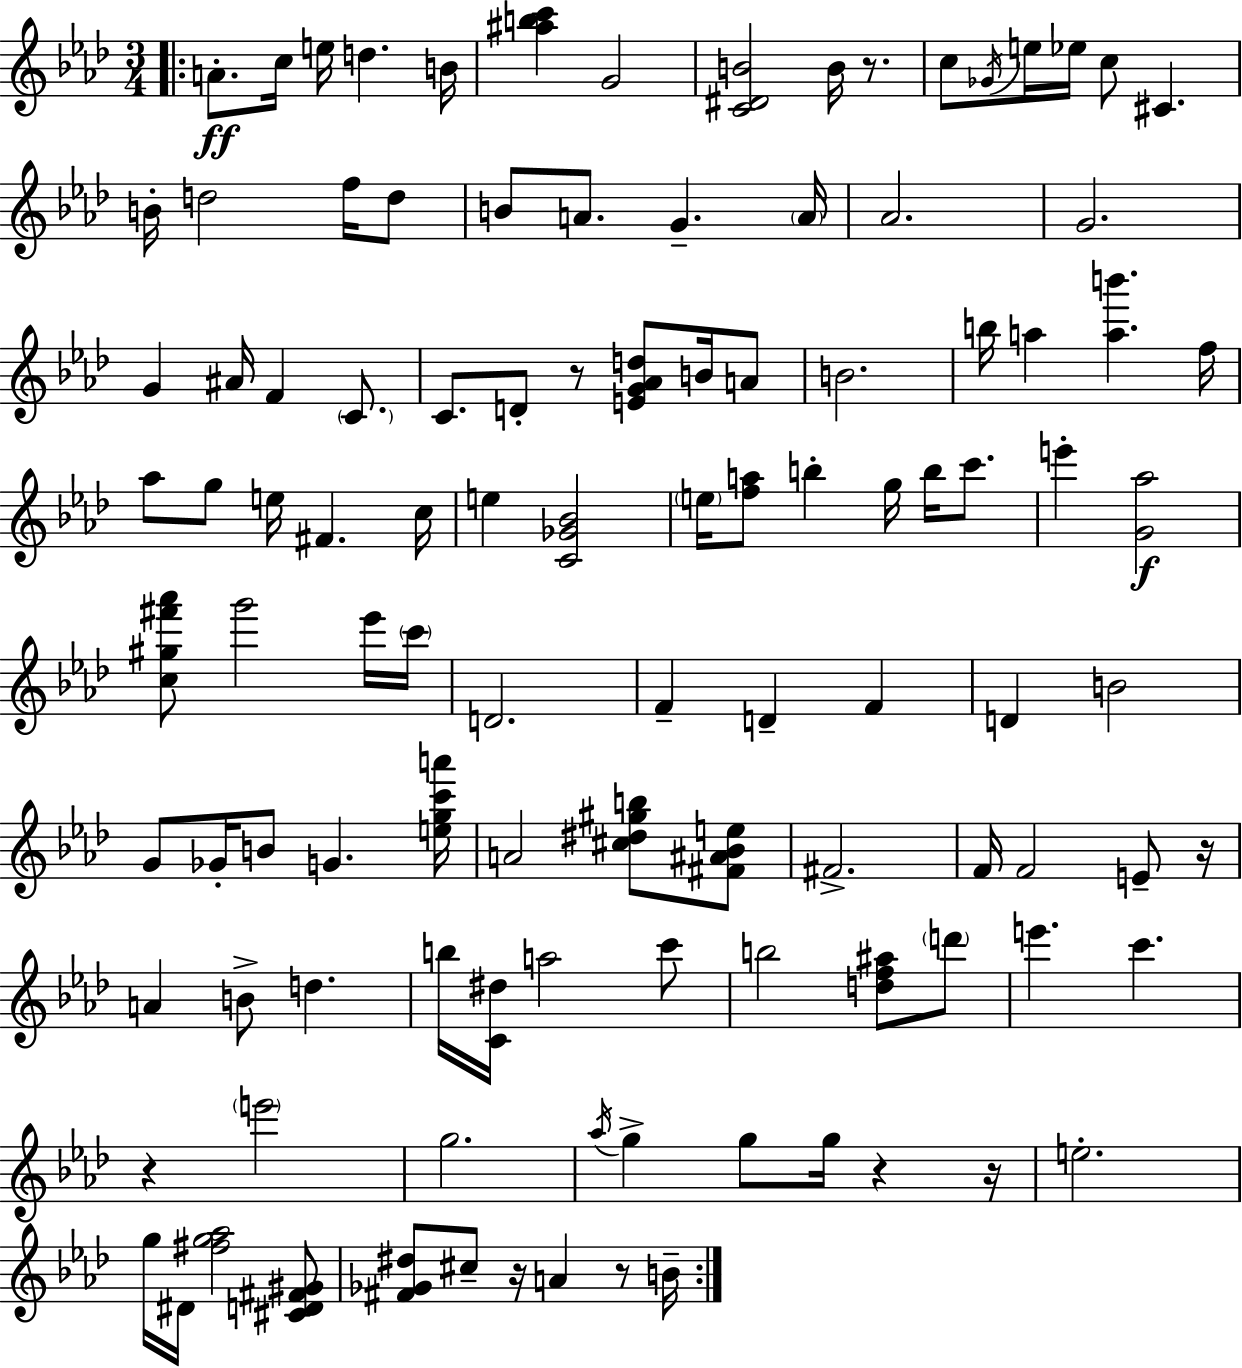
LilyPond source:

{
  \clef treble
  \numericTimeSignature
  \time 3/4
  \key aes \major
  \repeat volta 2 { \bar ".|:" a'8.-.\ff c''16 e''16 d''4. b'16 | <ais'' b'' c'''>4 g'2 | <c' dis' b'>2 b'16 r8. | c''8 \acciaccatura { ges'16 } e''16 ees''16 c''8 cis'4. | \break b'16-. d''2 f''16 d''8 | b'8 a'8. g'4.-- \parenthesize a'16 | aes'2. | g'2. | \break g'4 ais'16 f'4 \parenthesize c'8. | c'8. d'8-. r8 <e' g' aes' d''>8 b'16 a'8 | b'2. | b''16 a''4 <a'' b'''>4. f''16 | \break aes''8 g''8 e''16 fis'4. c''16 | e''4 <c' ges' bes'>2 | \parenthesize e''16 <f'' a''>8 b''4-. g''16 b''16 c'''8. | e'''4-. <g' aes''>2\f | \break <c'' gis'' fis''' aes'''>8 g'''2 ees'''16 \parenthesize c'''16 | d'2. | f'4-- d'4-- f'4 | d'4 b'2 | \break g'8 ges'16-. b'8 g'4. <e'' g'' c''' a'''>16 | a'2 <cis'' dis'' gis'' b''>8 <fis' ais' bes' e''>8 | fis'2.-> | f'16 f'2 e'8-- r16 | \break a'4 b'8-> d''4. | b''16 <c' dis''>16 a''2 c'''8 | b''2 <d'' f'' ais''>8 \parenthesize d'''8 | e'''4. c'''4. | \break r4 \parenthesize e'''2 | g''2. | \acciaccatura { aes''16 } g''4-> g''8 g''16 r4 r16 | e''2.-. | \break g''16 dis'16 <fis'' g'' aes''>2 <cis' d' fis' gis'>8 | <fis' ges' dis''>8 cis''8-- r16 a'4 r8 b'16-- | }
}